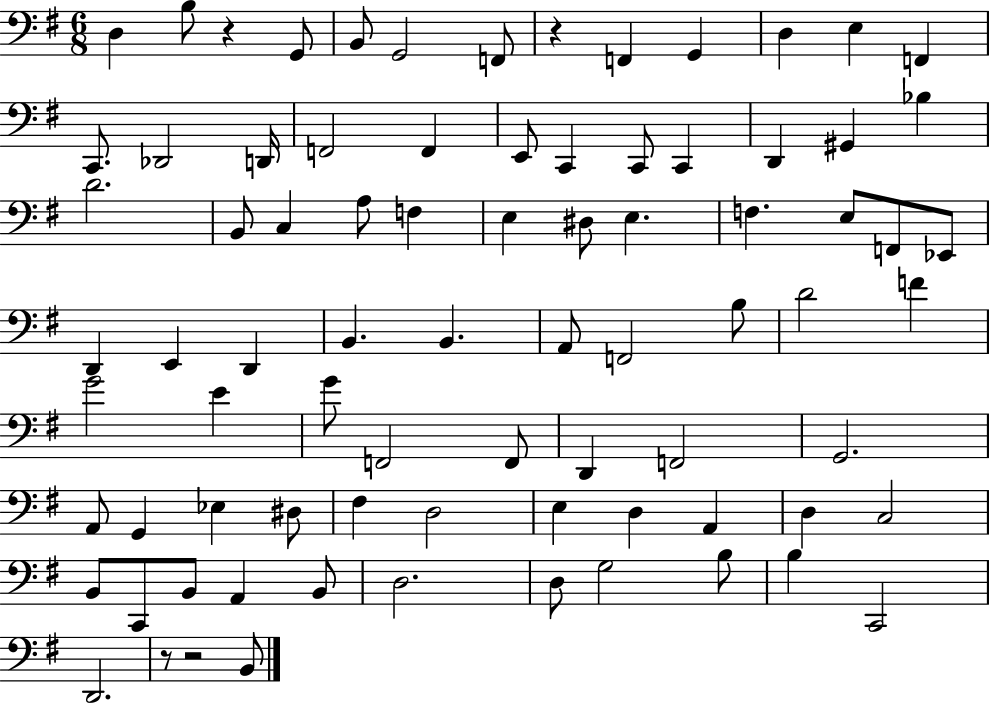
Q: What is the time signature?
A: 6/8